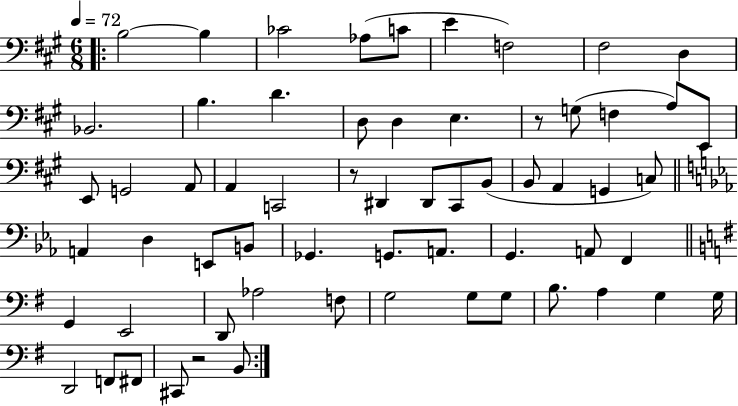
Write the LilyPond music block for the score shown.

{
  \clef bass
  \numericTimeSignature
  \time 6/8
  \key a \major
  \tempo 4 = 72
  \repeat volta 2 { \bar ".|:" b2~ b4 | ces'2 aes8( c'8 | e'4 f2) | fis2 d4 | \break bes,2. | b4. d'4. | d8 d4 e4. | r8 g8( f4 a8) e,8 | \break e,8 g,2 a,8 | a,4 c,2 | r8 dis,4 dis,8 cis,8 b,8( | b,8 a,4 g,4 c8) | \break \bar "||" \break \key ees \major a,4 d4 e,8 b,8 | ges,4. g,8. a,8. | g,4. a,8 f,4 | \bar "||" \break \key g \major g,4 e,2 | d,8 aes2 f8 | g2 g8 g8 | b8. a4 g4 g16 | \break d,2 f,8 fis,8 | cis,8 r2 b,8 | }
}